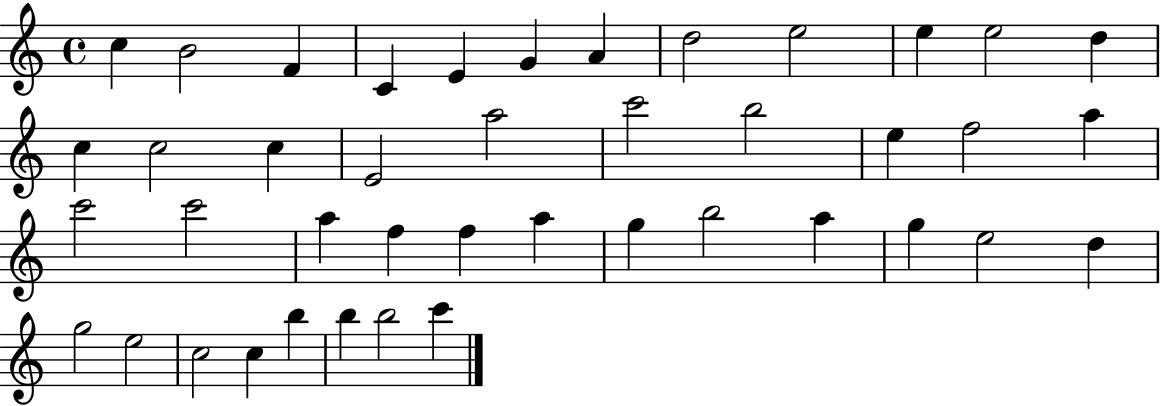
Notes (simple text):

C5/q B4/h F4/q C4/q E4/q G4/q A4/q D5/h E5/h E5/q E5/h D5/q C5/q C5/h C5/q E4/h A5/h C6/h B5/h E5/q F5/h A5/q C6/h C6/h A5/q F5/q F5/q A5/q G5/q B5/h A5/q G5/q E5/h D5/q G5/h E5/h C5/h C5/q B5/q B5/q B5/h C6/q